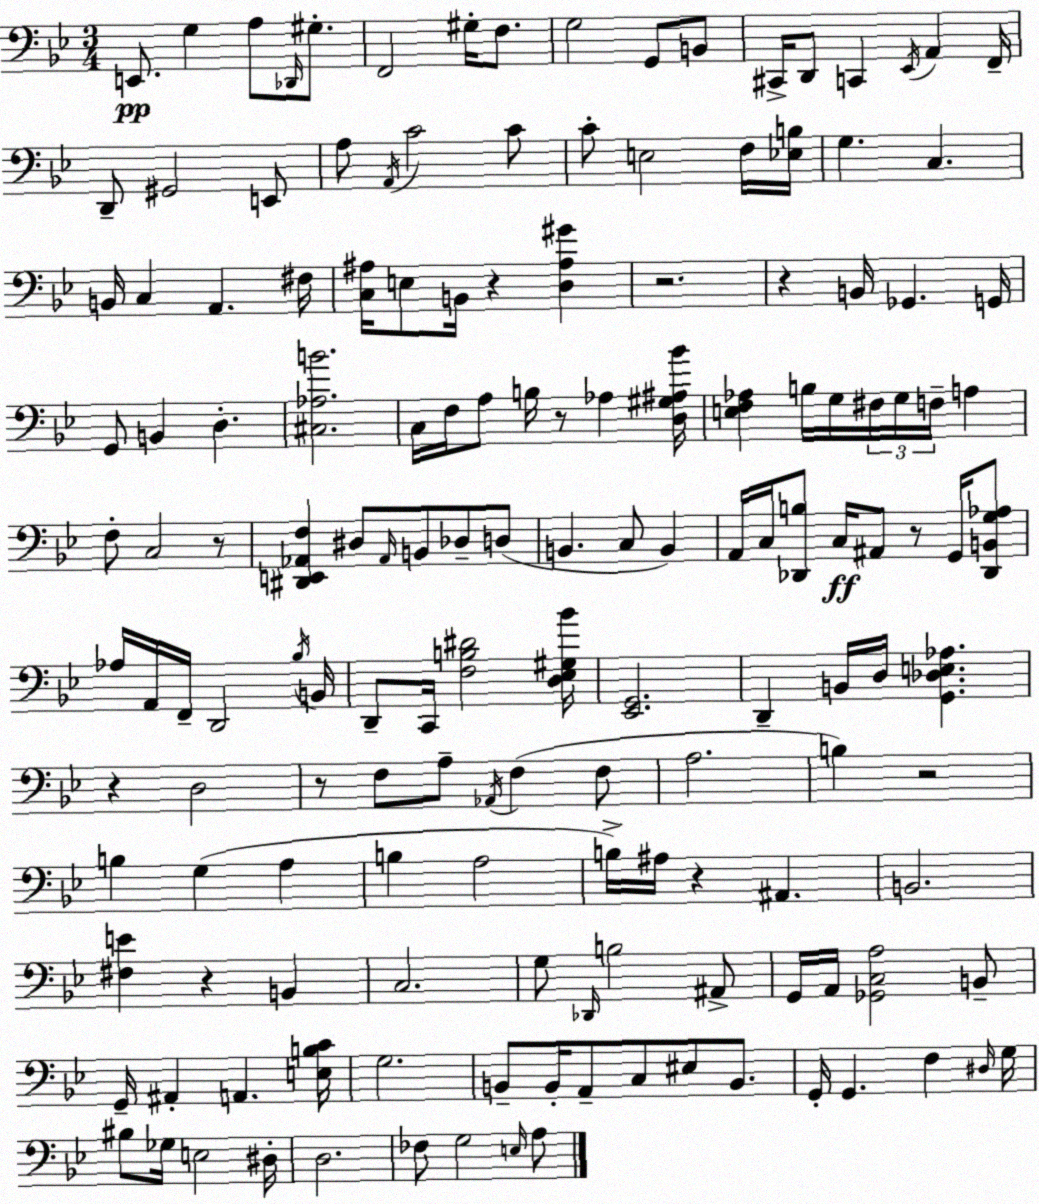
X:1
T:
M:3/4
L:1/8
K:Bb clef=bass
!pp!=E,,3/2 G,2 A, {_D,,/2} .^G,3/2 | F,,4 .^G,/2 F,3/2 | G,4 G,, =B,, | !accent!^C,,/2 D,, =C,,2 {/E,,/2} A,,2 !tenuto!F,,/2 |
!tenuto!D,, ^G,,4 =E,, | A, {/A,,/2} C4 C | .C =E,4 F,/2 [_E,=B,]/2 | G,3 C,3 |
=B,,/2 C,2 A,,3 ^F,/2 | [C,^A,]/2 =E, =B,,/2 z2 [D,^A,^G]2 | z6 | z2 =B,,/2 _G,,3 =G,,/2 |
G,, =B,,2 .D,3 | [^C,_A,=B]6 | C,/2 F,/2 A, =B,/2 z _A,2 [D,^G,^A,_B]/2 | [=E,F,_A,]2 =B,/2 G,/2 (3^F,/2 G,/2 !tenuto!=F,/2 =A,2 |
.F, C,4 z | [^D,,=E,,_A,,F,]2 ^D, {_A,,/2} =B,, !tenuto!_D, (=D, | =B,,3 C, =B,,2) | A,,/2 C,/2 [_D,,=B,] !ff!C,/2 ^A,, z G,,/2 [_D,,=B,,G,_A,] |
_A,/2 =A,,/2 !tenuto!F,,/2 D,,4 {/B,/2} =B,,/2 | !tenuto!D,, C,,/2 [F,=B,^D]4 [=D,E,^G,_B]/2 | [E,,G,,]6 | !tenuto!D,,2 =B,,/2 D,/2 [G,,_D,=E,_A,]3 |
z2 D,4 | z F, !tenuto!A, {/_A,,/2} (F,2 F, | A,6 | =B,2) z4 |
=B,2 (G,2 A,2 | =B,2 A,4 | !accent!=B,/2) ^A,/2 z2 ^A,,3 | =B,,6 |
[^F,=E]2 z2 =B,,2 | C,6 | G, {_D,,/2} =B,4 !accent!^A,, | G,,/2 A,,/2 [_G,,C,A,]4 !tenuto!=B,, |
!tenuto!G,,/2 .^A,,2 =A,,3 [=E,=B,C]/2 | G,6 | !tenuto!=B,, .=B,,/2 !tenuto!A,, C, ^E, =B,,3/2 | .G,,/2 G,,3 F,2 {^D,/2} G,/2 |
^B, _G,/2 =E,4 .^D,/2 | D,6 | _F, G,4 {=E,/2} A, |]